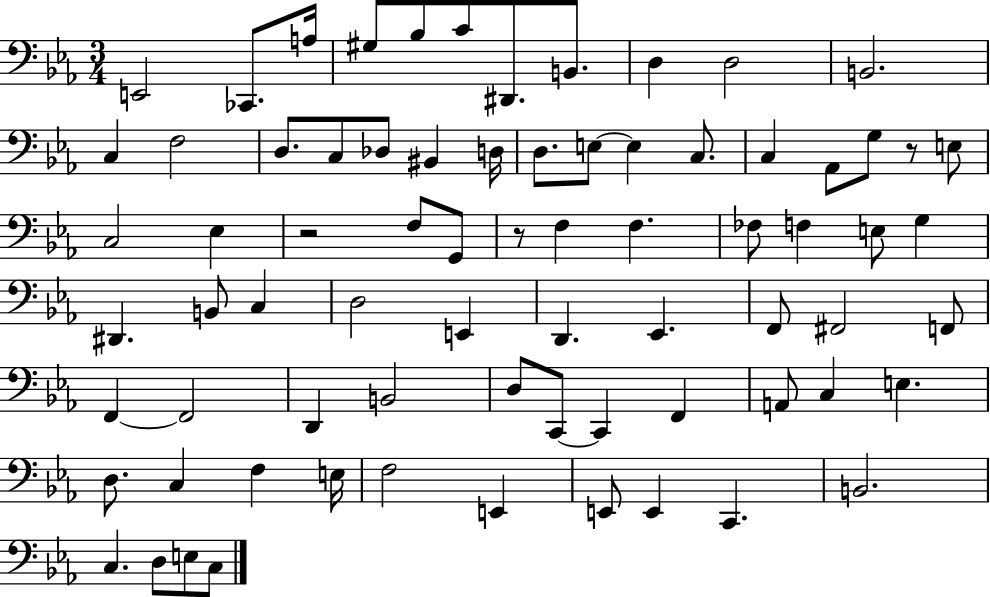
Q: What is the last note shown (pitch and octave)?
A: C3